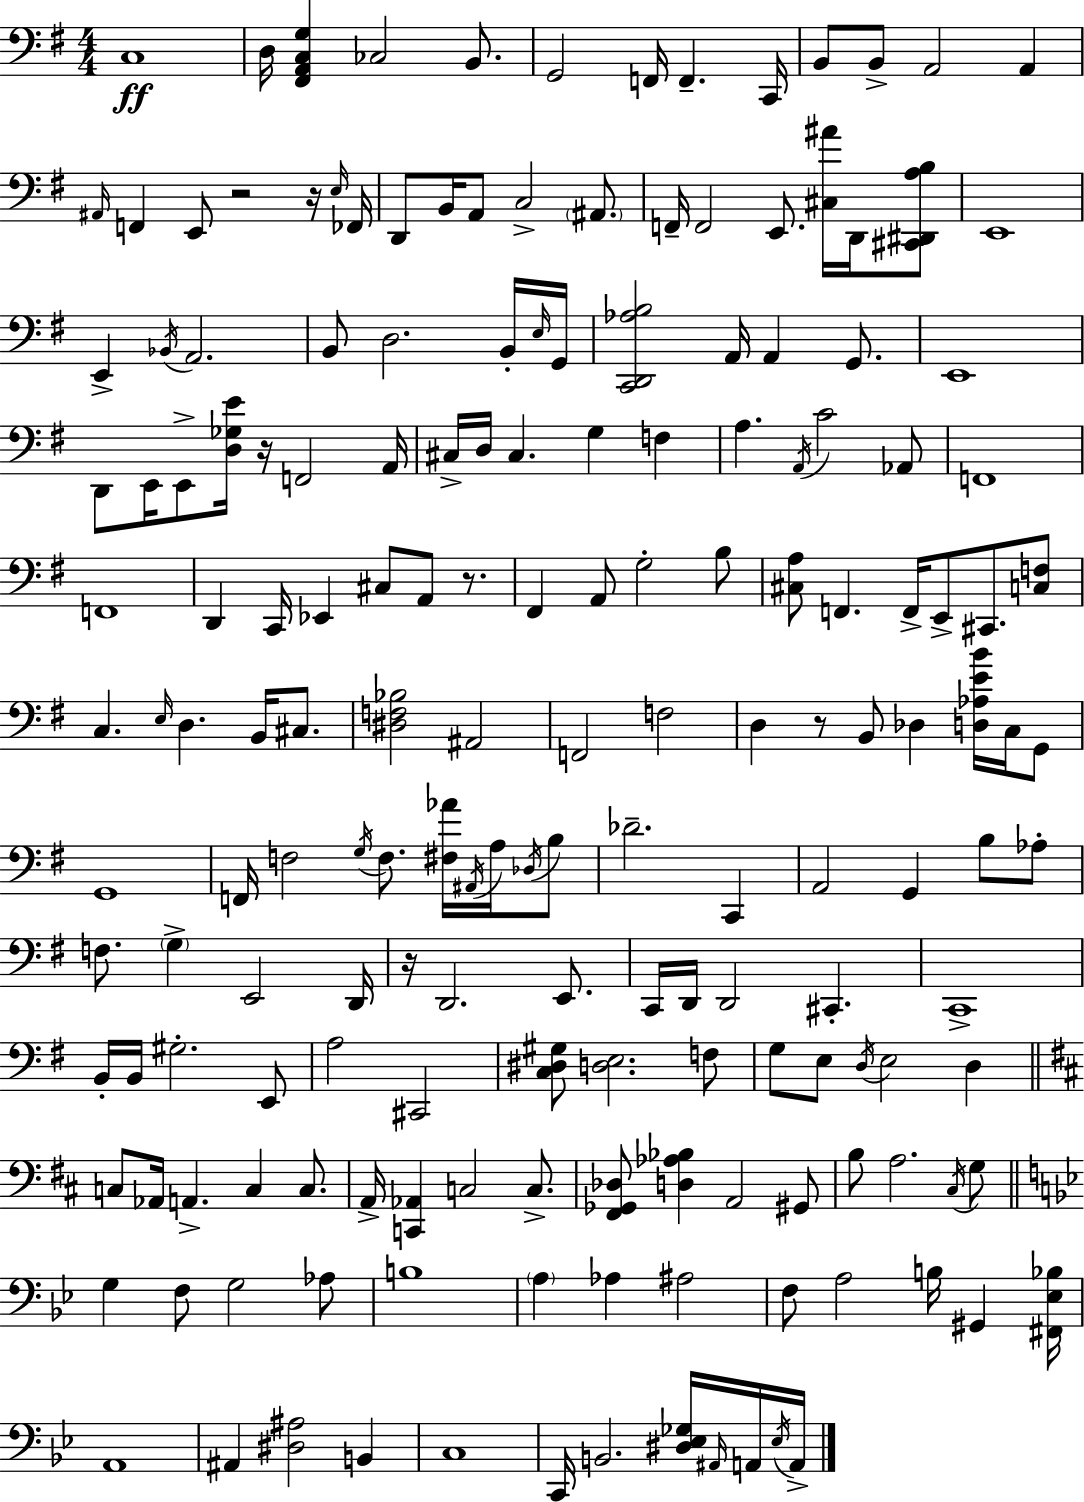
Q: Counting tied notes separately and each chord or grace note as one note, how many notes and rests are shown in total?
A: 179